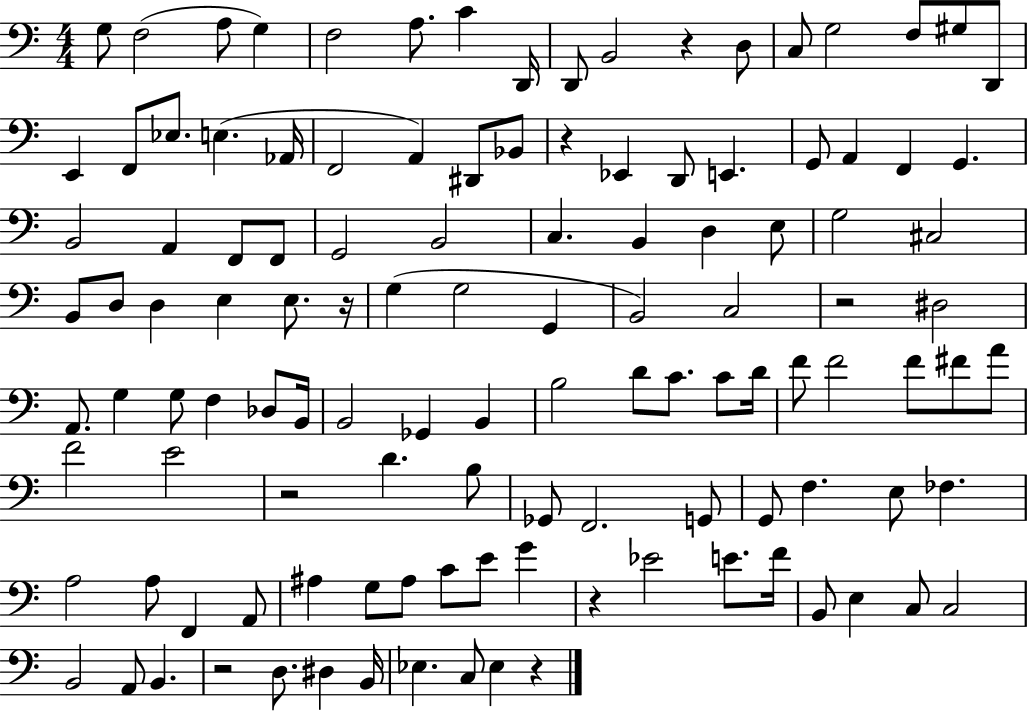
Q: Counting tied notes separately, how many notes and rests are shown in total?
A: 119